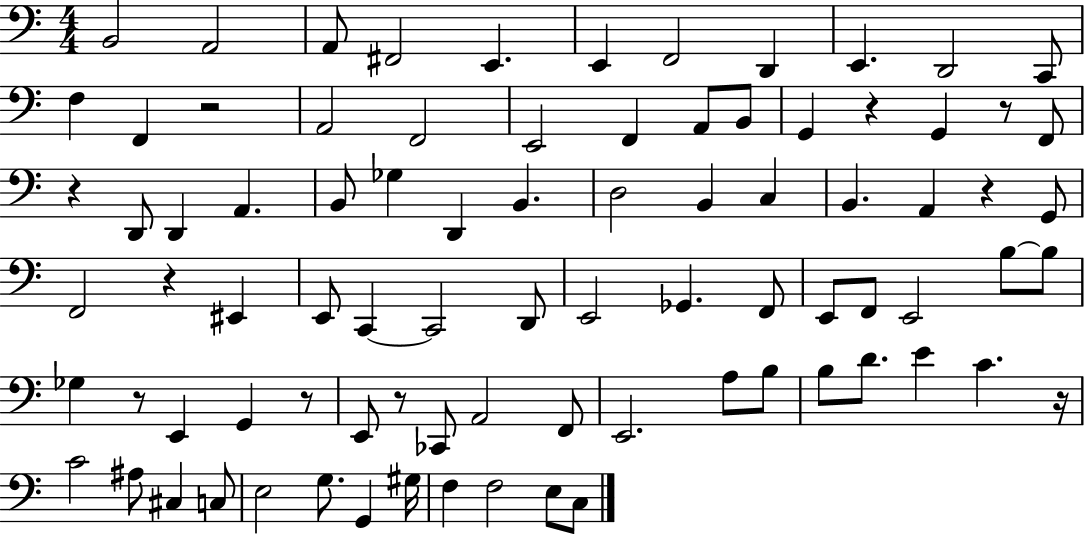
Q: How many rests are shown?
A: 10